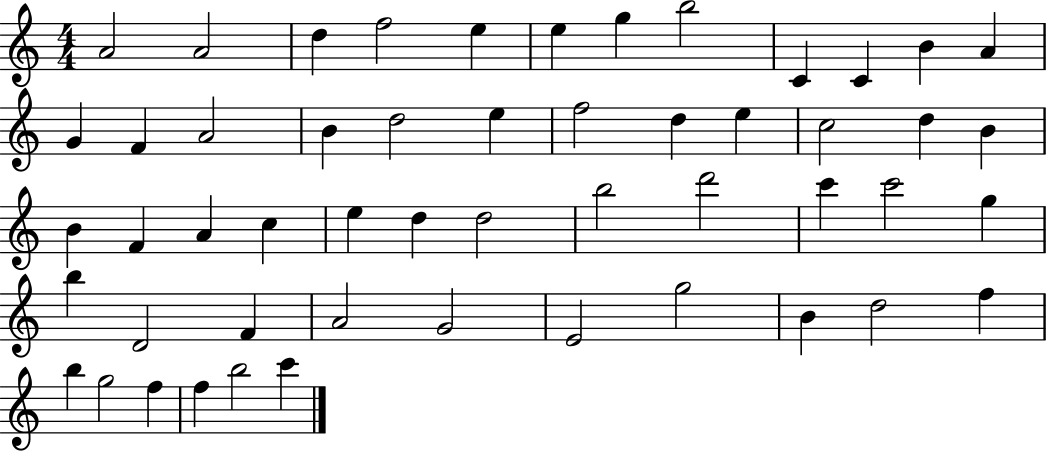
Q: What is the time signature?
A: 4/4